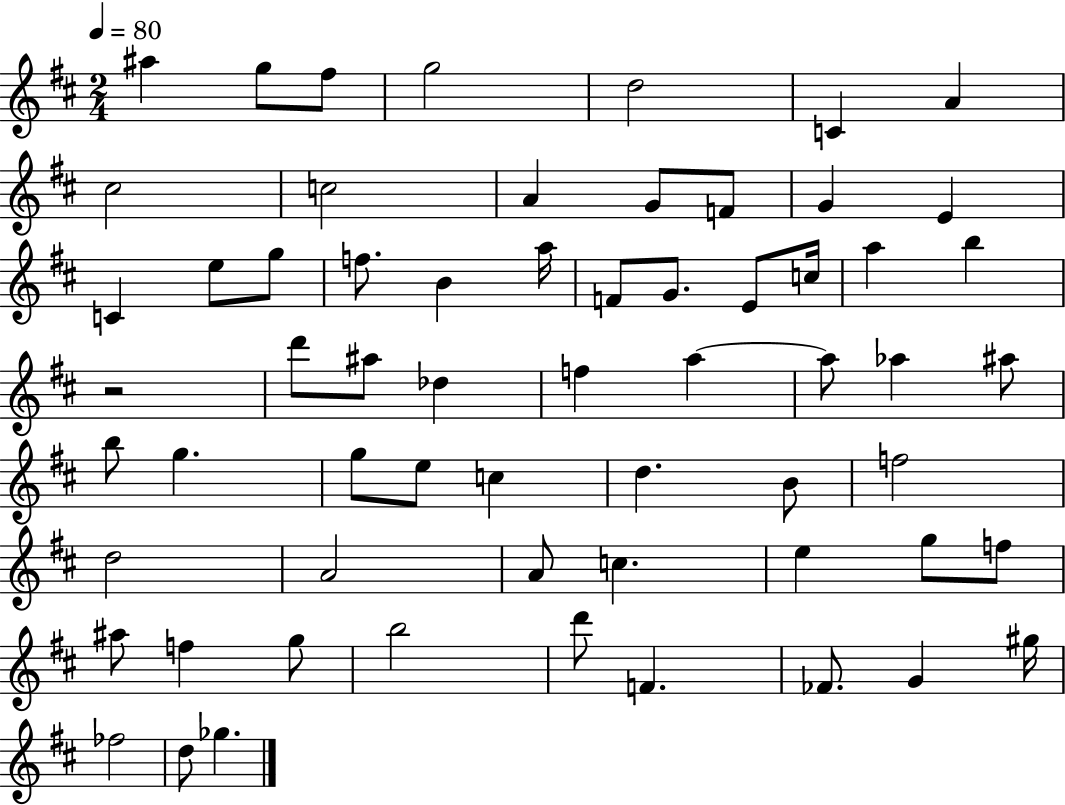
X:1
T:
M:2/4
L:1/8
Q:1/4=80
K:D
^a2 g f | g4 | d4 | =C2 A2 |
c4 | =c4 | A2 G =F | G2 E2 |
=C2 e g | =f3/2 B2 a/2 | =F G3/2 E =c/2 | a2 b2 |
z4 | d' ^a _d2 | =f2 a2- | a _a2 ^a |
b g3 | g e =c2 | d3 B | =f4 |
d4 | A4 | A =c3 | e2 g =f |
^a =f2 g | b4 | d' =F3 | _F3/2 G2 ^g/2 |
_f4 | d _g3 |]